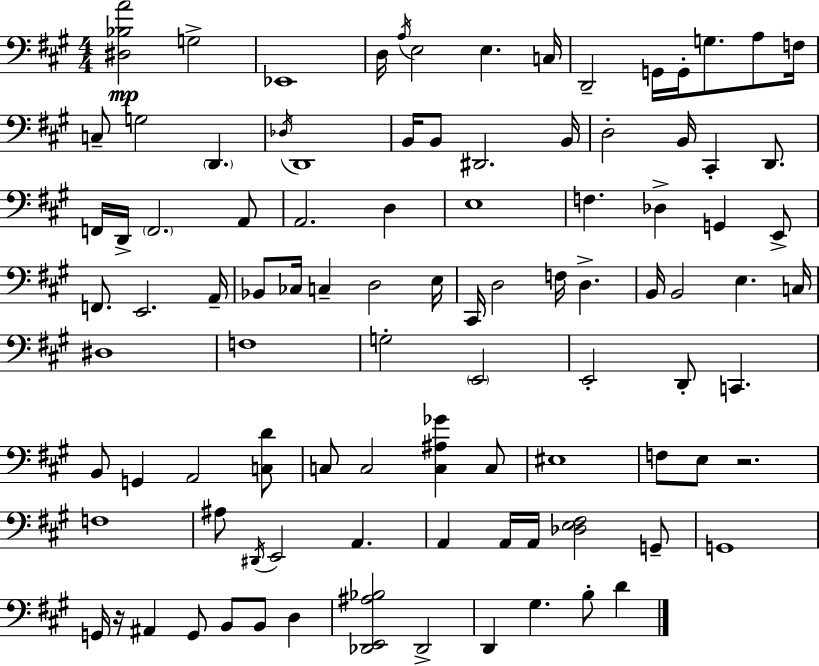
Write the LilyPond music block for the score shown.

{
  \clef bass
  \numericTimeSignature
  \time 4/4
  \key a \major
  <dis bes a'>2\mp g2-> | ees,1 | d16 \acciaccatura { a16 } e2 e4. c16 | d,2-- g,16 g,16-. g8. a8 f16 | \break c8-- g2 \parenthesize d,4. | \acciaccatura { des16 } d,1 | b,16 b,8 dis,2. b,16 | d2-. b,16 cis,4-. d,8. | \break f,16 d,16-> \parenthesize f,2. a,8 | a,2. d4 | e1 | f4. des4-> g,4 e,8-> | \break f,8. e,2. a,16-- | bes,8 ces16 c4-- d2 e16 | cis,16 d2 f16 d4.-> | b,16 b,2 e4. c16 | \break dis1 | f1 | g2-. \parenthesize e,2 | e,2-. d,8-. c,4. | \break b,8 g,4 a,2 <c d'>8 | c8 c2 <c ais ges'>4 c8 | eis1 | f8 e8 r2. | \break f1 | ais8 \acciaccatura { dis,16 } e,2 a,4. | a,4 a,16 a,16 <des e fis>2 g,8-- | g,1 | \break g,16 r16 ais,4 g,8 b,8 b,8 d4 | <des, e, ais bes>2 des,2-> | d,4 gis4. b8-. d'4 | \bar "|."
}